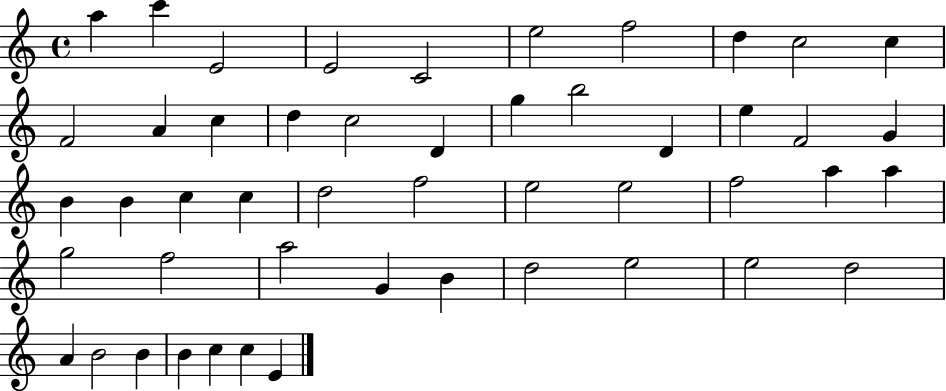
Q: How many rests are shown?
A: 0